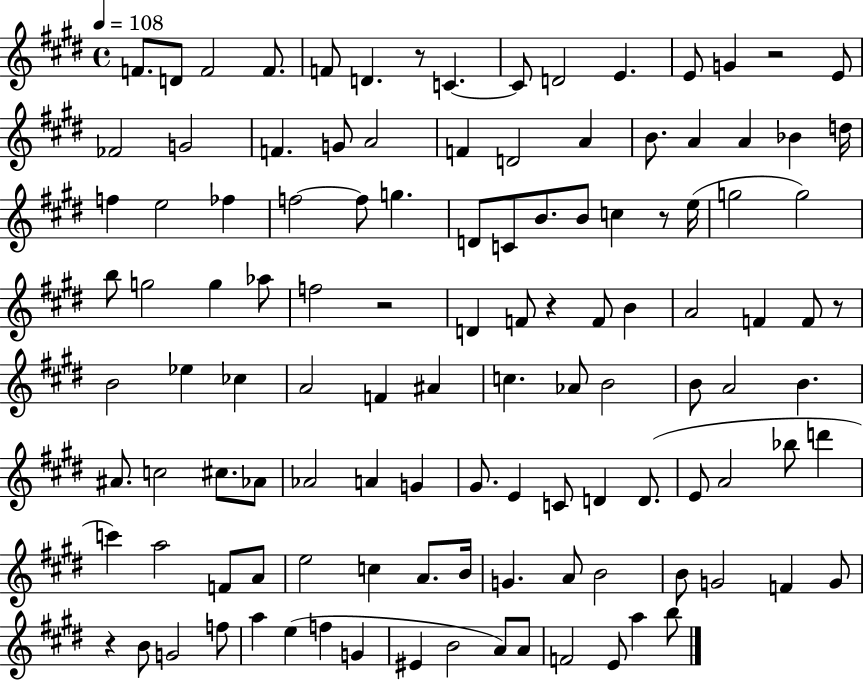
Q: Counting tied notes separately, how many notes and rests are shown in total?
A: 117